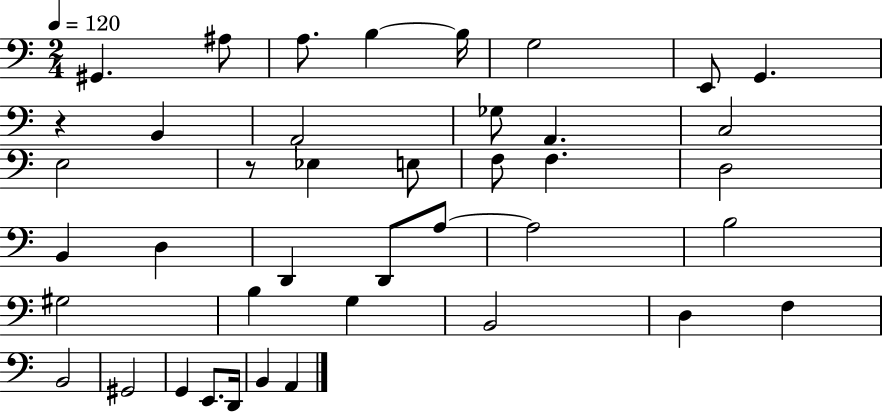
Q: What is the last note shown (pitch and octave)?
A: A2